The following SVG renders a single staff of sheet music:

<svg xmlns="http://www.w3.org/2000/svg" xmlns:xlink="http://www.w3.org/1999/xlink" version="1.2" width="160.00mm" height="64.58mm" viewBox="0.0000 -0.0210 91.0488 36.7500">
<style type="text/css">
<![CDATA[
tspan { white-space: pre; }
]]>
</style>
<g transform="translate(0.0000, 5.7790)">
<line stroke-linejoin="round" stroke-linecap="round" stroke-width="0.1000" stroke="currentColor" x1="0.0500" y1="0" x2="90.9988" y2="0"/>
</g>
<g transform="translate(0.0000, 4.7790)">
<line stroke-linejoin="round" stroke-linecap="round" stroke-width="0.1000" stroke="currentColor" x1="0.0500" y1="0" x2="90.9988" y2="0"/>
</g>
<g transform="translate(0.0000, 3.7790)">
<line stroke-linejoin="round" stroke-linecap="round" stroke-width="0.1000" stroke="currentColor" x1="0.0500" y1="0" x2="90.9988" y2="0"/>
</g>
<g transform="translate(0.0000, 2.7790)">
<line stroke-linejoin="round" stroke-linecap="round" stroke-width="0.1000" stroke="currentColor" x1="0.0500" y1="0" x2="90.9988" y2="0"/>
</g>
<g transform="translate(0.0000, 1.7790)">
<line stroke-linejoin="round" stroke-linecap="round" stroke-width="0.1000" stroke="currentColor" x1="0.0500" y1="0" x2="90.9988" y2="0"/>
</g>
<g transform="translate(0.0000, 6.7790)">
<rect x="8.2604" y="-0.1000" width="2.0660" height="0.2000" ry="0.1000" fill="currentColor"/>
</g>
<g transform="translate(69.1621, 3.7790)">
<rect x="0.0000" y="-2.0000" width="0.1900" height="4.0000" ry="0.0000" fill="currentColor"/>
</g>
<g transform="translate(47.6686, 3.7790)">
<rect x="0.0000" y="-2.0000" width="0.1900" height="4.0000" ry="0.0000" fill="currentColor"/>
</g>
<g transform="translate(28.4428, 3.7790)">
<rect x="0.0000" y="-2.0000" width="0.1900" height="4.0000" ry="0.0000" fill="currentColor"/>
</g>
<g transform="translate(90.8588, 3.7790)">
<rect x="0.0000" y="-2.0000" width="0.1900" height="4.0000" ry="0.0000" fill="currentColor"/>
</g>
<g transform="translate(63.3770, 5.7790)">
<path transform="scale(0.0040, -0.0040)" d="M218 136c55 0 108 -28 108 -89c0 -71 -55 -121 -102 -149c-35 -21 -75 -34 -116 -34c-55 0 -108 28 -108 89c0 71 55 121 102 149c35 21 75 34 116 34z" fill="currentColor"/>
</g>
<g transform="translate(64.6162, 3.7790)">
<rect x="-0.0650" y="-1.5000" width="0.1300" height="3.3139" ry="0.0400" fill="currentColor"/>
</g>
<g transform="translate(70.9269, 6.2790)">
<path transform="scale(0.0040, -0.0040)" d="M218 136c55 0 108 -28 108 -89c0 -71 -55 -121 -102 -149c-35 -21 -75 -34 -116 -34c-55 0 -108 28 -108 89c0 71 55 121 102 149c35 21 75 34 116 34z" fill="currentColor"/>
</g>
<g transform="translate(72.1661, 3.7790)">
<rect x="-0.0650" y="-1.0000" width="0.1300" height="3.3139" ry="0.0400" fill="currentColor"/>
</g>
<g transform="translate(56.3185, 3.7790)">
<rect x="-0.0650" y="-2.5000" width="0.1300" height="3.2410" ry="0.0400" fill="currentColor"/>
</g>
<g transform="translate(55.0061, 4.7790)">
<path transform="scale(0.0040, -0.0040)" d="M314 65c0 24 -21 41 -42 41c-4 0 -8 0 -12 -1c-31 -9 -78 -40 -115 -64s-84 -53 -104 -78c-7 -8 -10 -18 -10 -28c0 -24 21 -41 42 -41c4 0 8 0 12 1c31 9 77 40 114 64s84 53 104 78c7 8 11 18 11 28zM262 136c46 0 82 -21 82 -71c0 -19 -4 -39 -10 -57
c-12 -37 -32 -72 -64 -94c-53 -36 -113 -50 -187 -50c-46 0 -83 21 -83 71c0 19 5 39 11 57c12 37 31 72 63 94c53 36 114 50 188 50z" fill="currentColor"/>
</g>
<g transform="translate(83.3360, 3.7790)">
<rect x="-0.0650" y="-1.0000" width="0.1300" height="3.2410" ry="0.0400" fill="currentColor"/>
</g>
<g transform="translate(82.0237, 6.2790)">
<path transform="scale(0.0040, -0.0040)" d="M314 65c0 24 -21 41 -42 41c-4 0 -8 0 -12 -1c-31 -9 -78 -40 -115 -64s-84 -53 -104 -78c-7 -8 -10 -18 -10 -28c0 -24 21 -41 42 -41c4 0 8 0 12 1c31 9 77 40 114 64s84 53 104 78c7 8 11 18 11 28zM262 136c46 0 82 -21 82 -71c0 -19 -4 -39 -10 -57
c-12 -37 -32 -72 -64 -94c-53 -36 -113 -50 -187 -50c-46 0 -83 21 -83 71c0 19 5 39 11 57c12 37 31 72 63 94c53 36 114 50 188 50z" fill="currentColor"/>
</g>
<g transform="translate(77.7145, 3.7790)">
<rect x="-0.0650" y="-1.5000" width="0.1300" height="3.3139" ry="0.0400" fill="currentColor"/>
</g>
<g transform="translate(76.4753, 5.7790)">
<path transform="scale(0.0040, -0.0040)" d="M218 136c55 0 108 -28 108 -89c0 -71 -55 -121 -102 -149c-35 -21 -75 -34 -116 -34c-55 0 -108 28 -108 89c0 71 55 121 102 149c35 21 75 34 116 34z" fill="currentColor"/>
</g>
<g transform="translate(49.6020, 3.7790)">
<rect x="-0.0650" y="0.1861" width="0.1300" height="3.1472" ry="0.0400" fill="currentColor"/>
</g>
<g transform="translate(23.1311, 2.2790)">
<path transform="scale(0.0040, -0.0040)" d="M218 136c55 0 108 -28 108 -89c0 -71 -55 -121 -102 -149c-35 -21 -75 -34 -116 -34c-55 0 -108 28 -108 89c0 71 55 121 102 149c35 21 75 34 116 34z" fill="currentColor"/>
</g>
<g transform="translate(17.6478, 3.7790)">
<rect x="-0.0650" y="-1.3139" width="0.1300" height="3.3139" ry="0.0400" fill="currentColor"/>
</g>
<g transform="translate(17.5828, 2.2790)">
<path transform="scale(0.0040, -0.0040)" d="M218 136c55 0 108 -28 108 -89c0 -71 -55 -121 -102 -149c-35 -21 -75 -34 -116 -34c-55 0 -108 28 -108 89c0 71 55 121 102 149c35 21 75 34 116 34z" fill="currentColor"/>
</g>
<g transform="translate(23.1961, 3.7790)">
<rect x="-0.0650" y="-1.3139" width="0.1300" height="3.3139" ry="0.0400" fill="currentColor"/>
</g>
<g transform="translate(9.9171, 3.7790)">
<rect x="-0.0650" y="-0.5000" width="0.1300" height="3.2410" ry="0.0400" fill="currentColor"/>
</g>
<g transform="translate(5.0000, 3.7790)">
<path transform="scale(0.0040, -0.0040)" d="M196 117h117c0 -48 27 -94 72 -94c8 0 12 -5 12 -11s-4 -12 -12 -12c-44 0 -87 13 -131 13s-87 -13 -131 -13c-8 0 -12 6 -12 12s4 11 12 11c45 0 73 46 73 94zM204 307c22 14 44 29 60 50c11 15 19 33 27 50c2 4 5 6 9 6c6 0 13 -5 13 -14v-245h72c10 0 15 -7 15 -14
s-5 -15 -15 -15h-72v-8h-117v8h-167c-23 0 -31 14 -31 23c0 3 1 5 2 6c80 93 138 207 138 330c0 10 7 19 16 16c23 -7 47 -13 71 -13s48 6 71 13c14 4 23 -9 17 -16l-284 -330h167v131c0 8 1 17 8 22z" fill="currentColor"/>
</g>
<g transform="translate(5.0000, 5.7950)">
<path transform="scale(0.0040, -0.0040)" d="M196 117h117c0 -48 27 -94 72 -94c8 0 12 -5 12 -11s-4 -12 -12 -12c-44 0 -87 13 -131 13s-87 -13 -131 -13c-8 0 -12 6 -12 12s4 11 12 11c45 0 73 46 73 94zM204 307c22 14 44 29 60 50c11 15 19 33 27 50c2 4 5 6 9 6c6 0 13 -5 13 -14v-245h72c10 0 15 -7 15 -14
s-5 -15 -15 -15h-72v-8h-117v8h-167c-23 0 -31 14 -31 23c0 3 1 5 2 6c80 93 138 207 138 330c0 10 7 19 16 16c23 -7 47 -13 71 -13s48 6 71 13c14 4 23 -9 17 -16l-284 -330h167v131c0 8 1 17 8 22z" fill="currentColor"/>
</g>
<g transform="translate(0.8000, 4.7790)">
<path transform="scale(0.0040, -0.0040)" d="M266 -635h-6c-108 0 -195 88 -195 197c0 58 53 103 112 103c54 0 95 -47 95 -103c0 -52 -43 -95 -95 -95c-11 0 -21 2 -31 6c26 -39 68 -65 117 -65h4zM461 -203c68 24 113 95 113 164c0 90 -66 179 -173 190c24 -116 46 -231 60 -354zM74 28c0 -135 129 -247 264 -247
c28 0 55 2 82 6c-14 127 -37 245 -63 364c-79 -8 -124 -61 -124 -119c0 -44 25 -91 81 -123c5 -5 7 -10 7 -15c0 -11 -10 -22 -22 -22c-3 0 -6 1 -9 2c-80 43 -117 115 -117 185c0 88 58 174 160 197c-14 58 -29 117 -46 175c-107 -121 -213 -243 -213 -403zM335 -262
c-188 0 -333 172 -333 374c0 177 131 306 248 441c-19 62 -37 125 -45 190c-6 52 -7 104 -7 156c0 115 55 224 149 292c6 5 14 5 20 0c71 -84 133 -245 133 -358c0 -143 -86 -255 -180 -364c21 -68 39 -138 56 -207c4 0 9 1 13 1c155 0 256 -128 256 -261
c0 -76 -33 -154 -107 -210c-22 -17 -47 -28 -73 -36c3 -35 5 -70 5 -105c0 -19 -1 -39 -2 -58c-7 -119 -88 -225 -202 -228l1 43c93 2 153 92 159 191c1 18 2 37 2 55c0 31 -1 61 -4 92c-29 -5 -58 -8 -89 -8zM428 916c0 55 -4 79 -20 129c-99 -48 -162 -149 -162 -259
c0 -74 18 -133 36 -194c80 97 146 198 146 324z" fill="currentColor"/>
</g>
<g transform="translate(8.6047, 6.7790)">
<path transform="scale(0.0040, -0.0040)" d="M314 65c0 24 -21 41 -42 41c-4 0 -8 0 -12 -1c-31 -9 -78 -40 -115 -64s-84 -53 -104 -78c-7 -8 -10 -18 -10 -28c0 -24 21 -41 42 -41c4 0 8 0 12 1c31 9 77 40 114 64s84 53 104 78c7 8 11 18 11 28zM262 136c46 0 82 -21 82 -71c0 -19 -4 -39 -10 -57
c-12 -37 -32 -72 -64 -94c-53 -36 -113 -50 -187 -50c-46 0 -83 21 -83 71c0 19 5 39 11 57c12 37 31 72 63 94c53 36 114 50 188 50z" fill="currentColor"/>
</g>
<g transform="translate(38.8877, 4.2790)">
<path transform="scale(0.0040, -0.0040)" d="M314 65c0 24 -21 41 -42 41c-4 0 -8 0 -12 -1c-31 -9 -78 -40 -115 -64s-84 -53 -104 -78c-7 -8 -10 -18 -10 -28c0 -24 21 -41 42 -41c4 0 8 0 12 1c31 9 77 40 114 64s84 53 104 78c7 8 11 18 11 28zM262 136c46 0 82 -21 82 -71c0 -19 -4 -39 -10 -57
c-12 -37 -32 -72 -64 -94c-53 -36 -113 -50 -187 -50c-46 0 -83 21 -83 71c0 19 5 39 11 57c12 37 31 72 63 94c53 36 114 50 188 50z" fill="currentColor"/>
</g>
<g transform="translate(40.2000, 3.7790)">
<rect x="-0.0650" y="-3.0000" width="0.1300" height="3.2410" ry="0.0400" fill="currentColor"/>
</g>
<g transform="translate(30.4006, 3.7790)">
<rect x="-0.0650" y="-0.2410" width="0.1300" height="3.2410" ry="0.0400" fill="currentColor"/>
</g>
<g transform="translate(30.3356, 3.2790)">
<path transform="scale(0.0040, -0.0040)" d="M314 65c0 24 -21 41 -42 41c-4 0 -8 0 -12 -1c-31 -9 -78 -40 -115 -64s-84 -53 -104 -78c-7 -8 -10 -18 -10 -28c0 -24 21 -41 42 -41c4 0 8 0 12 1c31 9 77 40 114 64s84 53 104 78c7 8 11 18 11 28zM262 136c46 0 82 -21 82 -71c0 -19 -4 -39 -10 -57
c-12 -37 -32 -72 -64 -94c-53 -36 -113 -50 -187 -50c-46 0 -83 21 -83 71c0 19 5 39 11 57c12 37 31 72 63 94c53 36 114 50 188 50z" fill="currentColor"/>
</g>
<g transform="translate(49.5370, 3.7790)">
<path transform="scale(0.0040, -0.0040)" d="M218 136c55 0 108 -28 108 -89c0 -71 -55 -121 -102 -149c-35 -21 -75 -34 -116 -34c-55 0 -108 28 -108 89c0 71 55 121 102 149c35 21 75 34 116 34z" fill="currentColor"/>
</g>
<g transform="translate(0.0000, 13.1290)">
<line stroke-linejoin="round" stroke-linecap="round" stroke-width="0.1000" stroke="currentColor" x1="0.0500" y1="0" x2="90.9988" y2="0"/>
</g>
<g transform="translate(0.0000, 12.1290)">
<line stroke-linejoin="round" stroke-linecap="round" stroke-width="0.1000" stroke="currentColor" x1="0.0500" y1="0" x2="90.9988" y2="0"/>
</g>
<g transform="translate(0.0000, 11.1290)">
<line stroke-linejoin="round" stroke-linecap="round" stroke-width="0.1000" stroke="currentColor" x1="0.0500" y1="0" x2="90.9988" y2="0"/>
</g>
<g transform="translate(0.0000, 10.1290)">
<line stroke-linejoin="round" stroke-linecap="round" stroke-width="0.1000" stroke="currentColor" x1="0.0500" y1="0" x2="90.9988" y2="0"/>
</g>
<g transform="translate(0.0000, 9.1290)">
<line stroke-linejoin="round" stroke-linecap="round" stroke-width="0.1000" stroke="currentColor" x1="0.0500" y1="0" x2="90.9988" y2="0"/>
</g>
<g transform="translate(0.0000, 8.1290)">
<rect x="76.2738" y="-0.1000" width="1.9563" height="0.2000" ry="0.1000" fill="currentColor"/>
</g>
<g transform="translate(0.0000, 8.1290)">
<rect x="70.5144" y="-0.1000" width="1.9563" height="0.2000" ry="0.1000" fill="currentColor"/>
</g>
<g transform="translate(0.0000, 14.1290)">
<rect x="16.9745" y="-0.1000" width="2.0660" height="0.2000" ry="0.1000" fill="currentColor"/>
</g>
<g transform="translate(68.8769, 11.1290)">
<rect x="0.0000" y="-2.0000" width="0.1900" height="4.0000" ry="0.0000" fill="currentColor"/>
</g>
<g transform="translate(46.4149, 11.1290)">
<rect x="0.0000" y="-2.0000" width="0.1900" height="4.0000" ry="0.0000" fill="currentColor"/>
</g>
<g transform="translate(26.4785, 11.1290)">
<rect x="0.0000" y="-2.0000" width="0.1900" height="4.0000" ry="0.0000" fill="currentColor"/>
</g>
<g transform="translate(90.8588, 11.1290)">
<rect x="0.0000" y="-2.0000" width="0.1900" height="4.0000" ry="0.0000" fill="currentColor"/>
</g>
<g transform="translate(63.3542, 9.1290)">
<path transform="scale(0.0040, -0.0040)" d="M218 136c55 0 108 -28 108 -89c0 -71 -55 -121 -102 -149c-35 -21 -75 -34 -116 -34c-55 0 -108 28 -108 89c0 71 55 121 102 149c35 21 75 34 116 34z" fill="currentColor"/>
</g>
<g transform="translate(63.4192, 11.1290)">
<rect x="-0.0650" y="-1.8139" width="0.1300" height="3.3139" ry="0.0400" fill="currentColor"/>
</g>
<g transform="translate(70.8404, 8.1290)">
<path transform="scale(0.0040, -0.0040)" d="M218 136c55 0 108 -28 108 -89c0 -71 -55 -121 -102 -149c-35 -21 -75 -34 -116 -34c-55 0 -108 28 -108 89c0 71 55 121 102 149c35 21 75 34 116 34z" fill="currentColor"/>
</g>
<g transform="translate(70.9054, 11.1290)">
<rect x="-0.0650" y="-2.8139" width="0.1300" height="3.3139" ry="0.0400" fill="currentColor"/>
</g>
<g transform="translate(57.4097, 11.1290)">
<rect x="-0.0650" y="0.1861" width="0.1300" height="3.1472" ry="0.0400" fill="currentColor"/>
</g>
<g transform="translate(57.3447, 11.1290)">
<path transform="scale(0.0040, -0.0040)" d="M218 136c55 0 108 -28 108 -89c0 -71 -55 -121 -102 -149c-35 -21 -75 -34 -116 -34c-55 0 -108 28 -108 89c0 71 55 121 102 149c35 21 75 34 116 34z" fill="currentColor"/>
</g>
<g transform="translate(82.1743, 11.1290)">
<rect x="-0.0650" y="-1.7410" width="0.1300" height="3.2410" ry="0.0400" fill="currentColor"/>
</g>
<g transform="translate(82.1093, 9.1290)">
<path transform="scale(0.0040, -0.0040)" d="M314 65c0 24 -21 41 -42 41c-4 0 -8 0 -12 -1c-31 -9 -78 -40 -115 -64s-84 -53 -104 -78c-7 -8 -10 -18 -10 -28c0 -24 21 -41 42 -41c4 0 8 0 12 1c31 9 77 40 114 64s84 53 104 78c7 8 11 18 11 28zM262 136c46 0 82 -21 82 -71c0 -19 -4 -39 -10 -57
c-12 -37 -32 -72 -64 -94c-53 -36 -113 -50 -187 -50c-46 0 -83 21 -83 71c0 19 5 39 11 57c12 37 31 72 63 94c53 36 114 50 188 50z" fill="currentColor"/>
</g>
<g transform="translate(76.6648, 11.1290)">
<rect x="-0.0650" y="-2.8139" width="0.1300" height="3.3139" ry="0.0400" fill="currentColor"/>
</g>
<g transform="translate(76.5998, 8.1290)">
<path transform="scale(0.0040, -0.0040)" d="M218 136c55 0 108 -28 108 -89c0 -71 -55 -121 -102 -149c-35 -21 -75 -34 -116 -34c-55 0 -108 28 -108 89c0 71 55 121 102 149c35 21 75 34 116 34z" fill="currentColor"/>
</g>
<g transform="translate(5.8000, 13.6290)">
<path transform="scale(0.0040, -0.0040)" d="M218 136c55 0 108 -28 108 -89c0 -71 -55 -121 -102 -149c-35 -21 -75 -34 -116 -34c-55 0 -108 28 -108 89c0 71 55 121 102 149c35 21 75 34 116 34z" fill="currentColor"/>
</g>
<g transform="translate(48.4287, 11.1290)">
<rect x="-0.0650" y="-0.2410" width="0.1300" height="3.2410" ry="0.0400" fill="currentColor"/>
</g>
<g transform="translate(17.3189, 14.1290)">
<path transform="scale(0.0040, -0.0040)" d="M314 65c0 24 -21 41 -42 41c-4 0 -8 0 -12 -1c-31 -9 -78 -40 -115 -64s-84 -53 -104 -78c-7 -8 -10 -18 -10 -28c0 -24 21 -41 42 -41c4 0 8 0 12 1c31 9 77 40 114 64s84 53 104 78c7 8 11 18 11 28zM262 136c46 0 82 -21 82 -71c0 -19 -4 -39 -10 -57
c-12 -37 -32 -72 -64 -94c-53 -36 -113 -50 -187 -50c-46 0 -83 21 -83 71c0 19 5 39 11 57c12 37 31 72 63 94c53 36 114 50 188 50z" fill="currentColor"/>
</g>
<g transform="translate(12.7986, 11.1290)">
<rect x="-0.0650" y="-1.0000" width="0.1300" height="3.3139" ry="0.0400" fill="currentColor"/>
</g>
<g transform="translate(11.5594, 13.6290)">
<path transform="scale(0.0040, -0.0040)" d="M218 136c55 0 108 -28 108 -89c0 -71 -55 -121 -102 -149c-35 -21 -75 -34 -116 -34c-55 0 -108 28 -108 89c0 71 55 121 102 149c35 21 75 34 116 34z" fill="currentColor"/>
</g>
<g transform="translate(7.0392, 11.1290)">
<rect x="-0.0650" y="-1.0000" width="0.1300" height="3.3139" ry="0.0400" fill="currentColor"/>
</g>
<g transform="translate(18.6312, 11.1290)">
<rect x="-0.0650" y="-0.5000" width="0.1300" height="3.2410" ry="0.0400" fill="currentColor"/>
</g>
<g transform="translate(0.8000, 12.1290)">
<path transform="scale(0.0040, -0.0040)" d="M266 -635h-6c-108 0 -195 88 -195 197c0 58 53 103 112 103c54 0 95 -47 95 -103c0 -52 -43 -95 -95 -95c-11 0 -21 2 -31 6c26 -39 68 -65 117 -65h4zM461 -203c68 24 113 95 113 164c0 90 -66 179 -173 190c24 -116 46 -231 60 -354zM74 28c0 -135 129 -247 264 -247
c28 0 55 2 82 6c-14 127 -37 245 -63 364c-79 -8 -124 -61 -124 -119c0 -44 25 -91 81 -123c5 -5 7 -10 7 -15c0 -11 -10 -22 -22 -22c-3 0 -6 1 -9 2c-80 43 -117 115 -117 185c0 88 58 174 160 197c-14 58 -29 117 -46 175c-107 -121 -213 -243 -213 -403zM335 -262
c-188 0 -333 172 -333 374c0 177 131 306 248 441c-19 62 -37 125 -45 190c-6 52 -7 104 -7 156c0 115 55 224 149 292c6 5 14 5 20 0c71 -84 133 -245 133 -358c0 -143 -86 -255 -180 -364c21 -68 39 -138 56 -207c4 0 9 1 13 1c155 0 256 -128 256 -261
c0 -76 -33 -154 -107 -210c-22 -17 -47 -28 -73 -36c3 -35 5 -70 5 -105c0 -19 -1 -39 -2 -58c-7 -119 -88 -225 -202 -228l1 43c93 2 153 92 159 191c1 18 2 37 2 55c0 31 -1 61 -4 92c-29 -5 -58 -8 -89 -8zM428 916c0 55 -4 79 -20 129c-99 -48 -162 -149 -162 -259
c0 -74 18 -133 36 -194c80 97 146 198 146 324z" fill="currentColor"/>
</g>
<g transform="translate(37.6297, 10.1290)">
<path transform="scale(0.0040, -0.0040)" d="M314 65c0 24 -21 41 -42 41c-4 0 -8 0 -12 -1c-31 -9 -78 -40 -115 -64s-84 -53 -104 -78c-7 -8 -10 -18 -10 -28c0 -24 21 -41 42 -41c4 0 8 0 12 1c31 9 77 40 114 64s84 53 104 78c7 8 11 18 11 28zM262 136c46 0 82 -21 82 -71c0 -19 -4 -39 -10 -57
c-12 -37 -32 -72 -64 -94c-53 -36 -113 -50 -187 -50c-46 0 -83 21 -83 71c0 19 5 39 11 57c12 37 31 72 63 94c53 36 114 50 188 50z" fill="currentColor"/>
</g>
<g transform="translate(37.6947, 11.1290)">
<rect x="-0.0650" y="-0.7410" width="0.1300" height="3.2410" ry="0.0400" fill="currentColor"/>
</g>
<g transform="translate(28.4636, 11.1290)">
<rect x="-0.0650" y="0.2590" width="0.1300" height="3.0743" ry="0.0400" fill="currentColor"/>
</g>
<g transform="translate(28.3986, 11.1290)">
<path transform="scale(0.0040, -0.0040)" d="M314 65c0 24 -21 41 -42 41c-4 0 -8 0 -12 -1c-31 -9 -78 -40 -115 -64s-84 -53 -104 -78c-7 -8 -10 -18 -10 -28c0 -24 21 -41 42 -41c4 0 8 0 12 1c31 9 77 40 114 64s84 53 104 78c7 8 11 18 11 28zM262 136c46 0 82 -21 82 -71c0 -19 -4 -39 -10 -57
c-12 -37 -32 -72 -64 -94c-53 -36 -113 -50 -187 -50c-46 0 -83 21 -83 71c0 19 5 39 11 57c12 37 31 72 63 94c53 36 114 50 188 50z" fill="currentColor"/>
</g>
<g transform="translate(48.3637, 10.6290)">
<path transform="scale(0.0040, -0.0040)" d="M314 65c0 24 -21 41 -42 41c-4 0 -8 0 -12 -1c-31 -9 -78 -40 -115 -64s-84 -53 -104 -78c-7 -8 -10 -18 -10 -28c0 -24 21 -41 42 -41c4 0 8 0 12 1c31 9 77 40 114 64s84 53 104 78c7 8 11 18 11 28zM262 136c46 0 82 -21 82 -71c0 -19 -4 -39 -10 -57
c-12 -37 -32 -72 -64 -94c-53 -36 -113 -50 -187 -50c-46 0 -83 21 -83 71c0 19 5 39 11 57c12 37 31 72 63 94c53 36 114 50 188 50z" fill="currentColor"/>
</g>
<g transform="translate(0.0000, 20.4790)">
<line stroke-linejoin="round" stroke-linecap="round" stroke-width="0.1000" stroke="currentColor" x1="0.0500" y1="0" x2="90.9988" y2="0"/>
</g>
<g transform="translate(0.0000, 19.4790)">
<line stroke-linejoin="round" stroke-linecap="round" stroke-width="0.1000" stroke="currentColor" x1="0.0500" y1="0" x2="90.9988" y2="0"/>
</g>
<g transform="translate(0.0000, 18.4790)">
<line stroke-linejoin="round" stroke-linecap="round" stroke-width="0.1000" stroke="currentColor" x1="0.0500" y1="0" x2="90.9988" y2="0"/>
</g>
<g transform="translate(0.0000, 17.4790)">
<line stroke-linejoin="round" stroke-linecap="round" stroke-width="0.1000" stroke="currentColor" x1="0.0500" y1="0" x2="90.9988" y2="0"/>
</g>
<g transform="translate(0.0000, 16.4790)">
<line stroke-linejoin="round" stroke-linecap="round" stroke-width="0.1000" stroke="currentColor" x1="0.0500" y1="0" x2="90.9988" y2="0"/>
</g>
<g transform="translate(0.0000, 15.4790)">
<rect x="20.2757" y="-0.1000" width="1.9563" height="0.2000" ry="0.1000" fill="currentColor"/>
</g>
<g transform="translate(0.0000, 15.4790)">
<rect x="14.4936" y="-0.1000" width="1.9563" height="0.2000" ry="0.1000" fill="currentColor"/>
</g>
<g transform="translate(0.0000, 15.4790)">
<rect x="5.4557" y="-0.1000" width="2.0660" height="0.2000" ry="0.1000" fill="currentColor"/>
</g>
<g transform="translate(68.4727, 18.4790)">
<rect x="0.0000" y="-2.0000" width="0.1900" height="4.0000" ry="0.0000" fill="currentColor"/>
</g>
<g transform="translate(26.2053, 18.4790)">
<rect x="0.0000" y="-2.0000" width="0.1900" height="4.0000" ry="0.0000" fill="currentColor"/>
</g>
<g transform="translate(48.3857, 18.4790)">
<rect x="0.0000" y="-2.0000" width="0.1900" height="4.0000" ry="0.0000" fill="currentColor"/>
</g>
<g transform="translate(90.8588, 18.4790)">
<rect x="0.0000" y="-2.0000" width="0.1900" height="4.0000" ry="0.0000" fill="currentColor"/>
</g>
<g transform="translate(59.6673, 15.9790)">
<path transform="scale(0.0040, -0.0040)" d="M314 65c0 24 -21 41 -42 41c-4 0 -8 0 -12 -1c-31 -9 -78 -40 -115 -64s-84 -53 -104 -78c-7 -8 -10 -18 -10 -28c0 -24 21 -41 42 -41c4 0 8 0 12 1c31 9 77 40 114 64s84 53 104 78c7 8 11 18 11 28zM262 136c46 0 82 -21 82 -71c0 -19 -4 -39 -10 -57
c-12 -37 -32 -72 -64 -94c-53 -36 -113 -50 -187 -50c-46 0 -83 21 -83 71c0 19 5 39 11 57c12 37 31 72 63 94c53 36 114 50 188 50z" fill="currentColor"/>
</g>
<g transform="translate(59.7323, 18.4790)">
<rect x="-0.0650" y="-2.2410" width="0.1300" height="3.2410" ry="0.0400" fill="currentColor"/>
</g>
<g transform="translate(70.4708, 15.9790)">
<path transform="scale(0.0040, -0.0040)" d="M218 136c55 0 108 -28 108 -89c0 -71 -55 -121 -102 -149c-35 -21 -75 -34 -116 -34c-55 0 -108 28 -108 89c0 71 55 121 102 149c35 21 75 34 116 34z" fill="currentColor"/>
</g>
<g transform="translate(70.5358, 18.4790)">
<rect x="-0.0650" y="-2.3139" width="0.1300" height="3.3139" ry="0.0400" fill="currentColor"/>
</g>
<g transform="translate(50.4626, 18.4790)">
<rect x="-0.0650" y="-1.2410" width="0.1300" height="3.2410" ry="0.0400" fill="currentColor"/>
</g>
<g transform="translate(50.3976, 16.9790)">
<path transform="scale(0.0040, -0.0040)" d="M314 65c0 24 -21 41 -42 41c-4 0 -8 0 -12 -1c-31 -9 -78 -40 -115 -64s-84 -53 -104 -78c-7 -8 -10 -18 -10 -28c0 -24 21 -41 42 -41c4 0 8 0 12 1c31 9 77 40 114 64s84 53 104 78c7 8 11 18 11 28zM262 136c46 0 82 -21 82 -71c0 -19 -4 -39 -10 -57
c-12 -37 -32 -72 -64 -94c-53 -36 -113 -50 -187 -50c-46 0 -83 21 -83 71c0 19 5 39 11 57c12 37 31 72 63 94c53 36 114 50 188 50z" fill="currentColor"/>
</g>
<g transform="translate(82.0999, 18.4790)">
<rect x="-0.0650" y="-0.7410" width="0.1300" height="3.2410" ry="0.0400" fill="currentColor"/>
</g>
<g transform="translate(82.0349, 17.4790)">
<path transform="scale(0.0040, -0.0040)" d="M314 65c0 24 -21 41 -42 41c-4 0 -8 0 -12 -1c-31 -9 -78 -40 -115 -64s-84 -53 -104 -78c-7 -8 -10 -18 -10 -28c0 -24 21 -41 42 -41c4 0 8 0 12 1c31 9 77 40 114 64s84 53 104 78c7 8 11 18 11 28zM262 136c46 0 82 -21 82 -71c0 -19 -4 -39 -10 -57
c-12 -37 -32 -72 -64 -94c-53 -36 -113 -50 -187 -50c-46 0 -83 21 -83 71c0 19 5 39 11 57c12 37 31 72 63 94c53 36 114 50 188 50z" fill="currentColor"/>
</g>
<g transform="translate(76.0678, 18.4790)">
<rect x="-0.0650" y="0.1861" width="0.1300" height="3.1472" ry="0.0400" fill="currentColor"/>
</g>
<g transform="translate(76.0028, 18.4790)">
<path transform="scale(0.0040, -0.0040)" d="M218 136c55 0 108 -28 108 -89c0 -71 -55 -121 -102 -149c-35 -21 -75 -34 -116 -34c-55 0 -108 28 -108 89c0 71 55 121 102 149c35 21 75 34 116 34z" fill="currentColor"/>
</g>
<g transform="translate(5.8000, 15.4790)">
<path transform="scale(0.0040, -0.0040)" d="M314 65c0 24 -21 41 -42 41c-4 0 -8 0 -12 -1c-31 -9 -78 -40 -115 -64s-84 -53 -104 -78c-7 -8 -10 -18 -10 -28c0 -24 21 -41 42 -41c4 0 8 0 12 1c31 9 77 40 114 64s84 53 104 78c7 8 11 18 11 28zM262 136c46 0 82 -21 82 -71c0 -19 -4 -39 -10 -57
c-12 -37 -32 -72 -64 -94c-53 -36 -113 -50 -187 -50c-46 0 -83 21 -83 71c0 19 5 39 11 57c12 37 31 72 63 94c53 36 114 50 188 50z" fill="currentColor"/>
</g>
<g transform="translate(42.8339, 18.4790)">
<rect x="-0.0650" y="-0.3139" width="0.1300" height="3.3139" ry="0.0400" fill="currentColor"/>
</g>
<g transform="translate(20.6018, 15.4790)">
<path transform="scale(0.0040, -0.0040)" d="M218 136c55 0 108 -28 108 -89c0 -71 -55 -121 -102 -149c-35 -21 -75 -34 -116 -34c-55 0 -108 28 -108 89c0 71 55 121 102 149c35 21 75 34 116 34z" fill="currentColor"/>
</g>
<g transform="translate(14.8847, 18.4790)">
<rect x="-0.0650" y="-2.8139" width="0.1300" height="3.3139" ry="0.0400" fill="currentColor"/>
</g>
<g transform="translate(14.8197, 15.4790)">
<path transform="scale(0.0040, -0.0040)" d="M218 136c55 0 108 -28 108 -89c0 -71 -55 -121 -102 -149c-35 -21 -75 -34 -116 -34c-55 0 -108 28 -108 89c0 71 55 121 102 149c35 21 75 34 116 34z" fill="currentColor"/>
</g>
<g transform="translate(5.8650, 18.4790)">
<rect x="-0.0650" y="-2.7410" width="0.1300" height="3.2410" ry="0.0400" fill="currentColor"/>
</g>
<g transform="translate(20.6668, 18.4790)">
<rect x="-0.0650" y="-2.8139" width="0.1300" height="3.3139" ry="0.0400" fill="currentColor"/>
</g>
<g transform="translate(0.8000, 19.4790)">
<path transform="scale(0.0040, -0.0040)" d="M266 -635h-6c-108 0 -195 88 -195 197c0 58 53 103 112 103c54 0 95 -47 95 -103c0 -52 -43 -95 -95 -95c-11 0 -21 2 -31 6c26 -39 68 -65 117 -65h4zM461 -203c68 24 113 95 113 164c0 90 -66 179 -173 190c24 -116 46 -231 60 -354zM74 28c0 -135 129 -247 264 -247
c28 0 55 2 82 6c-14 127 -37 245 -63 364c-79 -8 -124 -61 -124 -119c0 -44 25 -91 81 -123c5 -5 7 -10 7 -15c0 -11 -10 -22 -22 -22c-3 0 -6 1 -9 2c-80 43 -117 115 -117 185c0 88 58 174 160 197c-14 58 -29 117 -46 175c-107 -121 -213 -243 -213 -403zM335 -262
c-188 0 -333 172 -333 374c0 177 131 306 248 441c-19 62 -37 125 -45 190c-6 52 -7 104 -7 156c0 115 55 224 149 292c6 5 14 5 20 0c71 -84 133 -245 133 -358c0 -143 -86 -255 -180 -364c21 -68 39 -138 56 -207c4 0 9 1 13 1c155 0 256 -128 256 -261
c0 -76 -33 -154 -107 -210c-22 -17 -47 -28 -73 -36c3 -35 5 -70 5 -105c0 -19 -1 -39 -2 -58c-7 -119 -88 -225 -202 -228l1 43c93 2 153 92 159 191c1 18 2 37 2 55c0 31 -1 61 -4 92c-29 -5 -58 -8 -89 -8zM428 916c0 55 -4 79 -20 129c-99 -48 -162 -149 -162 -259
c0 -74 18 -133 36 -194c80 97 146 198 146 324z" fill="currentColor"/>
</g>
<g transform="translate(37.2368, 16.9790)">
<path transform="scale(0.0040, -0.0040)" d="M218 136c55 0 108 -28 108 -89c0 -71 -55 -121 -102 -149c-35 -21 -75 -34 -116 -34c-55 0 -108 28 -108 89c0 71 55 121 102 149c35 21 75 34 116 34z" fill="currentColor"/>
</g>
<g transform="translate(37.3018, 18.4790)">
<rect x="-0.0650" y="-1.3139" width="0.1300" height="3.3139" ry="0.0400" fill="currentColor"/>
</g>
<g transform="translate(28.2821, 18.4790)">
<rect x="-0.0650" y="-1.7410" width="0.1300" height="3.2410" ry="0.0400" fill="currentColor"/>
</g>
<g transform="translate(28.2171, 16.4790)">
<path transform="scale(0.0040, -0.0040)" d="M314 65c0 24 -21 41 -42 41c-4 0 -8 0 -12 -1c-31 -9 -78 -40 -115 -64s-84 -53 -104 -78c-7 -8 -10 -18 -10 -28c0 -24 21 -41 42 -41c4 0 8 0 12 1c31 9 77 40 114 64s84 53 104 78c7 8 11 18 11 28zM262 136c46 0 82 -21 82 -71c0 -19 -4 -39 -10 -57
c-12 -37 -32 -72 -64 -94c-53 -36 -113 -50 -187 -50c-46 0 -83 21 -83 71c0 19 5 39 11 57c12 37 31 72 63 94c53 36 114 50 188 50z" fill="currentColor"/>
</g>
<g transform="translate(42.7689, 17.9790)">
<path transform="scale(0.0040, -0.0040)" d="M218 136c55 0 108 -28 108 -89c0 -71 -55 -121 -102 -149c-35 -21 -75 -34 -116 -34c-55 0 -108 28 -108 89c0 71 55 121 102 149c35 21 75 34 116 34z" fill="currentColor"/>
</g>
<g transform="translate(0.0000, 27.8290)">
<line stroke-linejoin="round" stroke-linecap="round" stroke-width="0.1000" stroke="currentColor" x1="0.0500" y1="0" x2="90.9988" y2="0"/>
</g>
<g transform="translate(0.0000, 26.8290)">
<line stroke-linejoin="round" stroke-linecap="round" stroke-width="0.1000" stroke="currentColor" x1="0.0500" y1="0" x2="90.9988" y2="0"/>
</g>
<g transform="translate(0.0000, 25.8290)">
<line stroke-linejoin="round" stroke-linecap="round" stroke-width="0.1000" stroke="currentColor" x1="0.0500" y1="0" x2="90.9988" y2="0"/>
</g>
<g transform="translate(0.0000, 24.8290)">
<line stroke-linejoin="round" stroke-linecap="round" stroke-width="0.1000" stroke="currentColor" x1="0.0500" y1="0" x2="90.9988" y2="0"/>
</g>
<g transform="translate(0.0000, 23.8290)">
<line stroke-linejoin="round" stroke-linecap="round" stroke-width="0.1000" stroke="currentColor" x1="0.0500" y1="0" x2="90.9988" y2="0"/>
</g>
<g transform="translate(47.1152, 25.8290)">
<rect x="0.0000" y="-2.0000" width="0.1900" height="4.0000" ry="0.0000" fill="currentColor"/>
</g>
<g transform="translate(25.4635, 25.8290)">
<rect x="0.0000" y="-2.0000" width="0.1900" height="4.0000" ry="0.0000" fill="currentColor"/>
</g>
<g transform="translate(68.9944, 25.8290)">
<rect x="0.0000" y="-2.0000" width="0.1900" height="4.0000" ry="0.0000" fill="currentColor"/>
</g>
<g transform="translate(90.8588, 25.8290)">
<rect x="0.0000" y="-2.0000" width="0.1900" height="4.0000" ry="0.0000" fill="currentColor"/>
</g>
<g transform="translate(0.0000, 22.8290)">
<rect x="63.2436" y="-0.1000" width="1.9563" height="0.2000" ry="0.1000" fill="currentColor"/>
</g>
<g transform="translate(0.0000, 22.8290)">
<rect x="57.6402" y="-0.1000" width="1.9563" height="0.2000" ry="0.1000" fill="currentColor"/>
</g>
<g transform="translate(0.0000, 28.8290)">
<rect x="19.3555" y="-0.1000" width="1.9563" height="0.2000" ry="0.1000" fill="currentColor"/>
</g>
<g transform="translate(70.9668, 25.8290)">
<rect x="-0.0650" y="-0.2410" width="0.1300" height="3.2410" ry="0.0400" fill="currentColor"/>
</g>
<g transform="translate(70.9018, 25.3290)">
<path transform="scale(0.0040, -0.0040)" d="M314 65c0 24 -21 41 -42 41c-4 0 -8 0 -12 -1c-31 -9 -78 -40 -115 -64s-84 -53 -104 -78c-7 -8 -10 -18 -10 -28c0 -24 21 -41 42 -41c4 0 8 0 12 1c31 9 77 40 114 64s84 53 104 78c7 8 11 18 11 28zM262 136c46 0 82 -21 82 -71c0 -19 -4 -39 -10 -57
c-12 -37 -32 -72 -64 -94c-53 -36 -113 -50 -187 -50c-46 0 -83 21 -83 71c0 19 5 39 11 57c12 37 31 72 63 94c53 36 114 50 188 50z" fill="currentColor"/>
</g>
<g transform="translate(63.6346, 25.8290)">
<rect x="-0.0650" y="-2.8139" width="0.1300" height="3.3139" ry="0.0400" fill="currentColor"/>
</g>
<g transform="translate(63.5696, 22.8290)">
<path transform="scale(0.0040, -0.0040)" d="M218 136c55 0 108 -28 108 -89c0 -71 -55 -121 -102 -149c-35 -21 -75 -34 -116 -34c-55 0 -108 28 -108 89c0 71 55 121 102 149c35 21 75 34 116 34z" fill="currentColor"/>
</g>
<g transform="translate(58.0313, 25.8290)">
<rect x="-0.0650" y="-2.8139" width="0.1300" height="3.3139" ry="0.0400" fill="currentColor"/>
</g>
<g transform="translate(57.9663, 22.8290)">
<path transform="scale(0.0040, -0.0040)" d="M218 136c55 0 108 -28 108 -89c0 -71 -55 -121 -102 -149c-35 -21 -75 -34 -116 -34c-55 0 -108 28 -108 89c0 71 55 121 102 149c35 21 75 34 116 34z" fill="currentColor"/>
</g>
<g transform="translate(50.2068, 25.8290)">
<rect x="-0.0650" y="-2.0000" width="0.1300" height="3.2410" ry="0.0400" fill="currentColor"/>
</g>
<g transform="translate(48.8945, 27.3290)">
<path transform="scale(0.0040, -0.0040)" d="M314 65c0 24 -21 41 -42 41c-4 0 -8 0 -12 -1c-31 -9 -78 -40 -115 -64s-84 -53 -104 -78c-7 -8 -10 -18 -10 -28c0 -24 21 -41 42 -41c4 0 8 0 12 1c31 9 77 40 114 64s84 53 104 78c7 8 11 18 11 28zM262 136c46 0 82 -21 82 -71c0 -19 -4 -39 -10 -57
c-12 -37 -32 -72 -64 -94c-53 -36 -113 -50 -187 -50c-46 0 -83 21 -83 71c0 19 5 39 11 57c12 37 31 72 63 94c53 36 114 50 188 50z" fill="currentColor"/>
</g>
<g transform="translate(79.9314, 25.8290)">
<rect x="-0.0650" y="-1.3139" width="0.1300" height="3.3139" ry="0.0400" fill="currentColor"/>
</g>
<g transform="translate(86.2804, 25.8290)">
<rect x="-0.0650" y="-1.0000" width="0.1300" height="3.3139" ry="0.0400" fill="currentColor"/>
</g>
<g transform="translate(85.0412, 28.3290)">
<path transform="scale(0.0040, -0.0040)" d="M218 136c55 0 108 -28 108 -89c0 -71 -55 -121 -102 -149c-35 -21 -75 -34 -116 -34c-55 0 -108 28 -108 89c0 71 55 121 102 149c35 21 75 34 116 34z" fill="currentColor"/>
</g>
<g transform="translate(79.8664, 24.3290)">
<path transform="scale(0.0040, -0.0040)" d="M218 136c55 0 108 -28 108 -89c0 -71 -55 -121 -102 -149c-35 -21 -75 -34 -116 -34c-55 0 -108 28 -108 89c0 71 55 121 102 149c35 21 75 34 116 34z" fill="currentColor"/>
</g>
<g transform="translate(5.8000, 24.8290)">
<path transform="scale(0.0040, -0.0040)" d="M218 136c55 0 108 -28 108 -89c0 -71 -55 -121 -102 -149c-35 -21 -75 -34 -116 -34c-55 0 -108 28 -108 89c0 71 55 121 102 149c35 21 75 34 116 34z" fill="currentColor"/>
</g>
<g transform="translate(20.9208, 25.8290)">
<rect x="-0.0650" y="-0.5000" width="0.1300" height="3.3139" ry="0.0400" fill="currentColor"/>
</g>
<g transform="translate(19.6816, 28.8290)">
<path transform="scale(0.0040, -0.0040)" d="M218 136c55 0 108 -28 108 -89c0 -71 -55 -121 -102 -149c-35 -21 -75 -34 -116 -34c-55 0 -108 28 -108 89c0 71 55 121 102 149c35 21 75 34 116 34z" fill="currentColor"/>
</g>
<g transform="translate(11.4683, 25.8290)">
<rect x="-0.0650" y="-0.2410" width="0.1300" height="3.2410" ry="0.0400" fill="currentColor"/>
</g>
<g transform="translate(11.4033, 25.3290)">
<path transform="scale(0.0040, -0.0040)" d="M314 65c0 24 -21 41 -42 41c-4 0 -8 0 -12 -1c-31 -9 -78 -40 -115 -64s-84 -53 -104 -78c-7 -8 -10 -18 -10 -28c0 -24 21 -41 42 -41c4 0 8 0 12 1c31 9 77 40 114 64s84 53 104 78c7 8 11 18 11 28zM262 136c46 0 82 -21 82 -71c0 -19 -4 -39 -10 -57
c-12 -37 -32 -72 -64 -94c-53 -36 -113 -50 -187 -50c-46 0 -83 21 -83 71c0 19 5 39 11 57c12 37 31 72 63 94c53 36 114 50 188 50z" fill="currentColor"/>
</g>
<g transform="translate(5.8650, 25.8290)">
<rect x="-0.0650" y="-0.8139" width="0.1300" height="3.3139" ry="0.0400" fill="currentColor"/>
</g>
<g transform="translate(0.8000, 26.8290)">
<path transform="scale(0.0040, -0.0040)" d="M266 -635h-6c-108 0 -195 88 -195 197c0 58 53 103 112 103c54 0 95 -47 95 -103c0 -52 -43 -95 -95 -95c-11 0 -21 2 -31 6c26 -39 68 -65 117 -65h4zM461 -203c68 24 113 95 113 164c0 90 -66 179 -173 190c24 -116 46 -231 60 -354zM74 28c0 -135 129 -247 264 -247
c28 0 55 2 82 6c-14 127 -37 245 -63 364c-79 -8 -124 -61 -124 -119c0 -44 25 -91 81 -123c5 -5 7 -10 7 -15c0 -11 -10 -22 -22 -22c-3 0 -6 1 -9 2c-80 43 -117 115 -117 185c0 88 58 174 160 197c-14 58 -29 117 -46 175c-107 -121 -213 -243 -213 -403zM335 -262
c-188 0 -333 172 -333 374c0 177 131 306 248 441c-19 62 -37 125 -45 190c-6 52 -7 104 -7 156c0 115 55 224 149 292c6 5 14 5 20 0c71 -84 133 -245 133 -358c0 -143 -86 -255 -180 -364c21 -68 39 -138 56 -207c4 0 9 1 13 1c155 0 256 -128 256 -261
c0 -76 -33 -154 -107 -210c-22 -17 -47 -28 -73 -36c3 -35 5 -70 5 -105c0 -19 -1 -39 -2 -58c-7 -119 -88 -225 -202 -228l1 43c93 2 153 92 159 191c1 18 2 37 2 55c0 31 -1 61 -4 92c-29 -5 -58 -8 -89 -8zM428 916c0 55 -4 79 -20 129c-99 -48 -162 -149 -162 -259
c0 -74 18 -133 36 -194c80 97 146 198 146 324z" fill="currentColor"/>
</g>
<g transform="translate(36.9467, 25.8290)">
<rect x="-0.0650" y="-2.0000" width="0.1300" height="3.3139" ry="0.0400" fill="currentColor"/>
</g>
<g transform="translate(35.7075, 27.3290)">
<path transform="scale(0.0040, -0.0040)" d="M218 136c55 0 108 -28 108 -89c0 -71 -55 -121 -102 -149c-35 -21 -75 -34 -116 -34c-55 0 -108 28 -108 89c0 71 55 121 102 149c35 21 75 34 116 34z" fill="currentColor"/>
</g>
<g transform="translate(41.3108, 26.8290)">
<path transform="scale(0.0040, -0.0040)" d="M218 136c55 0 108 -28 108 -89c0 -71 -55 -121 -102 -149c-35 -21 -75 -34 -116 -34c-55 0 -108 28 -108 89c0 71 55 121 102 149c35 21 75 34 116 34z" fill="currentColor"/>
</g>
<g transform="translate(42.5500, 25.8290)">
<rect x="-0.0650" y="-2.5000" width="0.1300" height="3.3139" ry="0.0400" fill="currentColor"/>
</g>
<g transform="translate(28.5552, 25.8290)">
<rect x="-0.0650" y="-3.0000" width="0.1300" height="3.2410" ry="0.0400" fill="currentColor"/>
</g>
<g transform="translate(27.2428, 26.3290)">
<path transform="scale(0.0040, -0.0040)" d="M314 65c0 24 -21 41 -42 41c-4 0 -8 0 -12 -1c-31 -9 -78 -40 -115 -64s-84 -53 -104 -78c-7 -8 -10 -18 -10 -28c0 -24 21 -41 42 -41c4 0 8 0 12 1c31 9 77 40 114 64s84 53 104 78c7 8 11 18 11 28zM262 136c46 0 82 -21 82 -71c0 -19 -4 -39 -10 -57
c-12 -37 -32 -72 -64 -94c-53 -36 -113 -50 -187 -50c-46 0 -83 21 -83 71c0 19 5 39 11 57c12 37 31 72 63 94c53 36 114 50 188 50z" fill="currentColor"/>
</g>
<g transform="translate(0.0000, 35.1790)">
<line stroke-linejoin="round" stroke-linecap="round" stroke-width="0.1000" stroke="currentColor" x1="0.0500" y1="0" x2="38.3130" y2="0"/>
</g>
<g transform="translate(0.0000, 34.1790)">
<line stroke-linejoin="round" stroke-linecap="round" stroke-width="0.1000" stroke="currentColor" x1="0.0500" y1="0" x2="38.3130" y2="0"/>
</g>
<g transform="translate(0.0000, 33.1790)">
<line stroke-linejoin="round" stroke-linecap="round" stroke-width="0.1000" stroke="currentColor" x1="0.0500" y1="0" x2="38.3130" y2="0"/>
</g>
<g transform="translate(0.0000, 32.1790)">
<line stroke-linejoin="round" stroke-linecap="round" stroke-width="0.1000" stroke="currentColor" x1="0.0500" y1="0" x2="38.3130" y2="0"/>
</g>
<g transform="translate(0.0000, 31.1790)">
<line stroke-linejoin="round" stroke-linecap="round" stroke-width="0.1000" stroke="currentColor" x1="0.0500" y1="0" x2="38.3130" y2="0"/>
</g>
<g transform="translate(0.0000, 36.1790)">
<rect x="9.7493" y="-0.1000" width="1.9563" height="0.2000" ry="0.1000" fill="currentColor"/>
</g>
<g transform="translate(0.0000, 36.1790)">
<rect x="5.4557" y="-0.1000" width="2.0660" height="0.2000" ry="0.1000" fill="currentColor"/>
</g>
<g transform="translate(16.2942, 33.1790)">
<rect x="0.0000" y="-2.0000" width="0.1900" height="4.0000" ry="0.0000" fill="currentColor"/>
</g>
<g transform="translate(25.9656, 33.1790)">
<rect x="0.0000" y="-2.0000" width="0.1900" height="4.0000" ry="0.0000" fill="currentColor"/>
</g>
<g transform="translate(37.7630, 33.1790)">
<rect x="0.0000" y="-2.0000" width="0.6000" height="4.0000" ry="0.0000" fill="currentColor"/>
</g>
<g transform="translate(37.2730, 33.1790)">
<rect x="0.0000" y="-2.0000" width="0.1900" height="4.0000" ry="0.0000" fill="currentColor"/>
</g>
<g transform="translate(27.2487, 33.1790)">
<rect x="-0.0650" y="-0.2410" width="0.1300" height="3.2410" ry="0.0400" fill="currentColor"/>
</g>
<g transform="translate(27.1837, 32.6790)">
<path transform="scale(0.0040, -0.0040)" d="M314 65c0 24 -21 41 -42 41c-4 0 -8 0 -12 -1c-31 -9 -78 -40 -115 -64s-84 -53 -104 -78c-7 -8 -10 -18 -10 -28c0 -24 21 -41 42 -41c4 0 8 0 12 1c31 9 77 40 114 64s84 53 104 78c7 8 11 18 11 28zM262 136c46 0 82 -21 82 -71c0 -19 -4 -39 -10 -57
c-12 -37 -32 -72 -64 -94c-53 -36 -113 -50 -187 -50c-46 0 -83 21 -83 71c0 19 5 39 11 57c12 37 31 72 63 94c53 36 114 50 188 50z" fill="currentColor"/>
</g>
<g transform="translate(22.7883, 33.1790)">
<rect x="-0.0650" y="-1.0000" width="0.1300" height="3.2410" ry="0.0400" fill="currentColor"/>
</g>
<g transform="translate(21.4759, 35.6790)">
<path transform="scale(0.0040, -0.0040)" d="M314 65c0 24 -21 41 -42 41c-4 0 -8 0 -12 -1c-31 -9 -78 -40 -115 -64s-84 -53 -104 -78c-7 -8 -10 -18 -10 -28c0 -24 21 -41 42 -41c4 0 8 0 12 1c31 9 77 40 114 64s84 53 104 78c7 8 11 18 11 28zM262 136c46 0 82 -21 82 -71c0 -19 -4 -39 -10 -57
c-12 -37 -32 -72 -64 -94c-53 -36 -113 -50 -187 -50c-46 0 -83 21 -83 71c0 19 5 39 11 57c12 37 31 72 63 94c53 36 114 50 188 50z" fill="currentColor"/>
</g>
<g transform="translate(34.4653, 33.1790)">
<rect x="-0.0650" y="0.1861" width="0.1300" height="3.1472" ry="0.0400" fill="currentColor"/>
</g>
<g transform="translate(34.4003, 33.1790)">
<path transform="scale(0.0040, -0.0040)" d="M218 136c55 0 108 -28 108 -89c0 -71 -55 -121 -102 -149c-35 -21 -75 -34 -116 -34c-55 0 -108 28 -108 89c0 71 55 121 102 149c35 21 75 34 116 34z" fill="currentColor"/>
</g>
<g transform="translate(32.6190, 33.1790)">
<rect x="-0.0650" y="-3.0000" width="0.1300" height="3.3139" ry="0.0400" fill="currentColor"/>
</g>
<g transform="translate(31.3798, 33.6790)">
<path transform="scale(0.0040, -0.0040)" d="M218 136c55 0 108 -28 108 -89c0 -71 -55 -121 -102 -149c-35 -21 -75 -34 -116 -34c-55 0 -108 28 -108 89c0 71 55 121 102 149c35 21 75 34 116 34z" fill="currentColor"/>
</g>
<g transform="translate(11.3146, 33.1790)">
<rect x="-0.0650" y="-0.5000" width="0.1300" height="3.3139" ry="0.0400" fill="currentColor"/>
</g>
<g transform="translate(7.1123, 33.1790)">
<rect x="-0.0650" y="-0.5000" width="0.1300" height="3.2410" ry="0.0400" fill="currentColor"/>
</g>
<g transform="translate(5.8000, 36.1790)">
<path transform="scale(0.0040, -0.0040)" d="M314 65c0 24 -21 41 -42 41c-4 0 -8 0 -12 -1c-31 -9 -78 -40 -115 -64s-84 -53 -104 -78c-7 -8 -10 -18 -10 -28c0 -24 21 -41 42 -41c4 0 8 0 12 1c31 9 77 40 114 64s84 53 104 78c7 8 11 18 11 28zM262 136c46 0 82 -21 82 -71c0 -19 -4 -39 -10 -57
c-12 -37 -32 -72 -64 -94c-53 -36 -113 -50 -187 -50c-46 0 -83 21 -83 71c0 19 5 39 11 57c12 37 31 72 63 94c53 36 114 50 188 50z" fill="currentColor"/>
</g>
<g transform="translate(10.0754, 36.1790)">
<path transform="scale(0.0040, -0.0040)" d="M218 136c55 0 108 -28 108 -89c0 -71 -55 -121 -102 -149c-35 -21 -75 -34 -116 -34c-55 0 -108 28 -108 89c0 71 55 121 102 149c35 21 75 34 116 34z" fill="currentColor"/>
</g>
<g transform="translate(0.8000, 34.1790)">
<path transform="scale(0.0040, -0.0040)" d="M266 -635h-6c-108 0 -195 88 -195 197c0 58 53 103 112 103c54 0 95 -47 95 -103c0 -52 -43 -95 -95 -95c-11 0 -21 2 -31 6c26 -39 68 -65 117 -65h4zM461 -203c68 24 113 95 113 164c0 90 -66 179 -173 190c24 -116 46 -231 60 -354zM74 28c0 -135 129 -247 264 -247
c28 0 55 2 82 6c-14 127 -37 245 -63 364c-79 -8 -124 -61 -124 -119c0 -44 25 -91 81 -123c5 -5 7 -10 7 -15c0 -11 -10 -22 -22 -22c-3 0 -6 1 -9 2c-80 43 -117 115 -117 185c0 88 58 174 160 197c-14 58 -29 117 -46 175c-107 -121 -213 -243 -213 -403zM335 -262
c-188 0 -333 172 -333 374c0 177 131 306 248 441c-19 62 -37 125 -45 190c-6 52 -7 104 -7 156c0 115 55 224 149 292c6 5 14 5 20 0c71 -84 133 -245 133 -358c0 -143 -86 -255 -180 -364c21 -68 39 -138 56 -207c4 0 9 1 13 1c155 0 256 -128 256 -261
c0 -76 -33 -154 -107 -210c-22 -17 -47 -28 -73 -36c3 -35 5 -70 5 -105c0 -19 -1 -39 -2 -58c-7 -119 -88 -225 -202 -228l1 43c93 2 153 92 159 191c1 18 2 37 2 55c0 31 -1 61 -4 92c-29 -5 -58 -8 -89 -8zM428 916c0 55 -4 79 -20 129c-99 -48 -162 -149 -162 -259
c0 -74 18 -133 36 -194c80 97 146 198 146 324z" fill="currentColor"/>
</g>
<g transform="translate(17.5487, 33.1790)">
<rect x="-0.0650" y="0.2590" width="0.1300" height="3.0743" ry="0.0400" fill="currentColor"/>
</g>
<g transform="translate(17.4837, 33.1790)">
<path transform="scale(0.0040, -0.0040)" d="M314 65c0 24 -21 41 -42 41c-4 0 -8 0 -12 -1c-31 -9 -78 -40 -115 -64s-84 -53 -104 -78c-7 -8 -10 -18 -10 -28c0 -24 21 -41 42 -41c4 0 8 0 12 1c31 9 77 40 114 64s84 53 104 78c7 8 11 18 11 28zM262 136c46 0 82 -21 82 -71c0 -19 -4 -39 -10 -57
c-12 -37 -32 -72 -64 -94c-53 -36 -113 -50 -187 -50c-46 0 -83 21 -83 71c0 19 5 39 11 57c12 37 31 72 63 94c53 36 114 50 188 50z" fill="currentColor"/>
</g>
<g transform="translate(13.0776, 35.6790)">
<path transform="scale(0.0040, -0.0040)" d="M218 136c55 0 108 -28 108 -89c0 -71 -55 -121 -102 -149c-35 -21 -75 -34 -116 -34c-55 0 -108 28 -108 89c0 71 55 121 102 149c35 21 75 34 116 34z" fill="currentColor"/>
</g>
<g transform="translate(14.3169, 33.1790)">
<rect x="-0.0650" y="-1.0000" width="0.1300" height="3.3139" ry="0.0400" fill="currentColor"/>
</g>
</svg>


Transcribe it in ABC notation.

X:1
T:
M:4/4
L:1/8
K:C
C4 e2 e2 | c4 A4 | B2 G4 E2 | D2 E2 D4 |
D2 D2 C4 | B4 d4 | c4 B2 f2 | a2 a2 f4 |
a4 a2 a2 | f4 e2 c2 | e4 g4 | g2 B2 d4 |
d2 c4 C2 | A4 F2 G2 | F4 a2 a2 | c4 e2 D2 |
C4 C2 D2 | B4 D4 | c4 A2 B2 |]